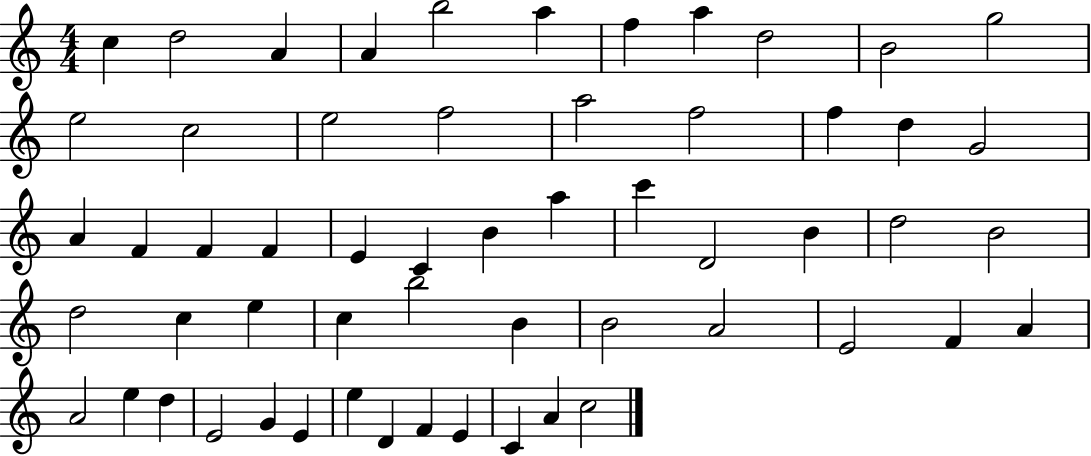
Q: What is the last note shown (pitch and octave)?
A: C5